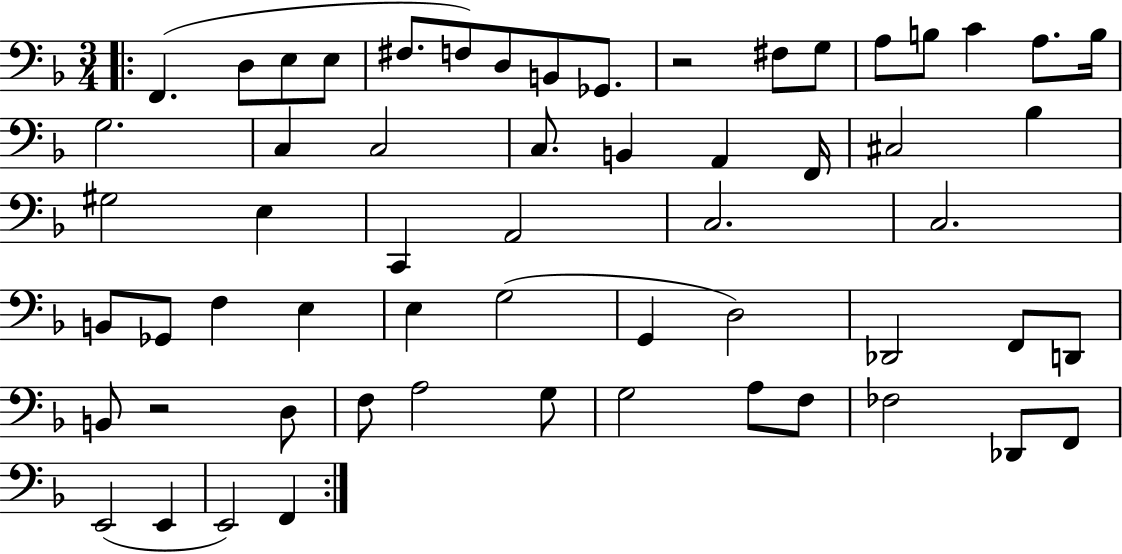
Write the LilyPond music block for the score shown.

{
  \clef bass
  \numericTimeSignature
  \time 3/4
  \key f \major
  \repeat volta 2 { \bar ".|:" f,4.( d8 e8 e8 | fis8. f8) d8 b,8 ges,8. | r2 fis8 g8 | a8 b8 c'4 a8. b16 | \break g2. | c4 c2 | c8. b,4 a,4 f,16 | cis2 bes4 | \break gis2 e4 | c,4 a,2 | c2. | c2. | \break b,8 ges,8 f4 e4 | e4 g2( | g,4 d2) | des,2 f,8 d,8 | \break b,8 r2 d8 | f8 a2 g8 | g2 a8 f8 | fes2 des,8 f,8 | \break e,2( e,4 | e,2) f,4 | }
}